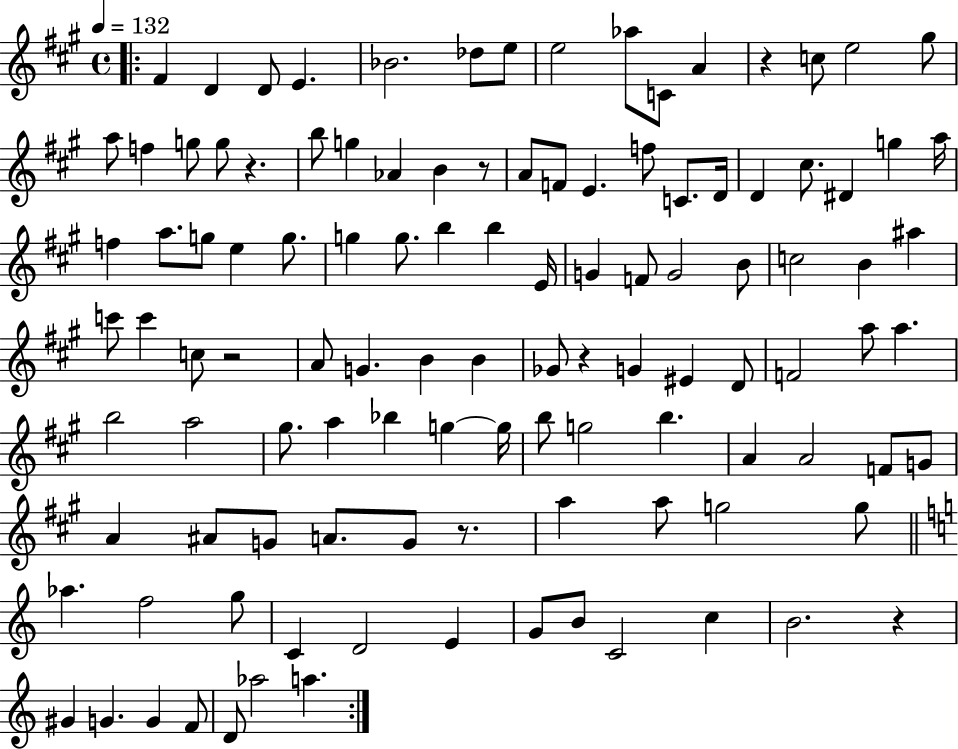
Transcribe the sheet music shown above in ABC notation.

X:1
T:
M:C
L:1/8
Q:1/4=132
K:A
|: F2 D2 D E3 | _B6 _d e | e4 _a =C =A2 | z2 =c e4 g |
a =f2 =g =g z3 | b =g2 _A2 B2 z | A =F E3 =f =C3/2 D/2 | D2 c3/2 ^D2 =g2 a/2 |
=f2 a3/2 =g e2 =g3/2 | =g2 =g3/2 b2 b2 E/2 | =G2 =F =G4 B | =c4 B2 ^a2 |
=c' =c'2 =c z4 | A =G3 B2 B2 | _G z2 =G2 ^E2 D | =F4 a a3 |
b4 a4 | g3/2 a2 _b2 =g2- =g/2 | b =g4 b3 | A2 A4 =F =G |
A2 ^A =G =A3/2 =G z3/2 | a2 a =g4 =g ||
K:C
_a3 f4 g | C2 D4 E2 | G B C4 c2 | B6 z2 |
^G2 =G3 =G2 F | D _a4 =a3 :|